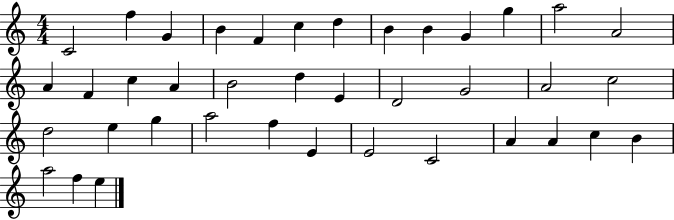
{
  \clef treble
  \numericTimeSignature
  \time 4/4
  \key c \major
  c'2 f''4 g'4 | b'4 f'4 c''4 d''4 | b'4 b'4 g'4 g''4 | a''2 a'2 | \break a'4 f'4 c''4 a'4 | b'2 d''4 e'4 | d'2 g'2 | a'2 c''2 | \break d''2 e''4 g''4 | a''2 f''4 e'4 | e'2 c'2 | a'4 a'4 c''4 b'4 | \break a''2 f''4 e''4 | \bar "|."
}